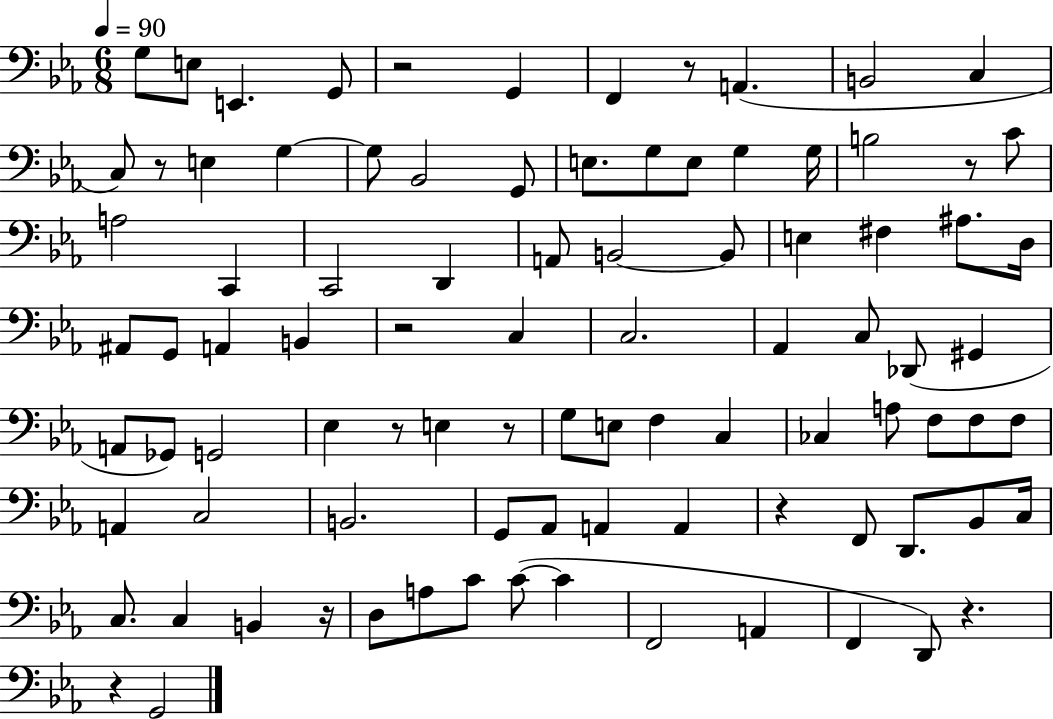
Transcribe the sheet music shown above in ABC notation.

X:1
T:
M:6/8
L:1/8
Q:1/4=90
K:Eb clef=bass
G, =E, =E,,3 G,, | z4 G,,2 | F,,2 z (=A,,3 | =B,,4 C,2 |
C,) z =E,2 G,2- | G, B,,4 G,, | =E,3/2 G, =E, G,2 G,/2 | =B,4 z C |
=A,4 C,,2 | C,,4 D,,2 | =A,, =B,,4- =B,, | =E,2 ^F,2 ^A,3/2 D,/2 |
^A,, G,, =A,,2 =B,,2 | z4 C,2 | C,6 | A,,2 C, (_D,, ^G,,2 |
=A,, _G,,) =G,,4 | E,2 z =E,2 z | G, =E, F,2 C,2 | _C,2 =A, F, F, F, |
=A,,2 C,4 | =B,,6 | G,, A,, =A,,2 =A,,2 | z2 F,, D,,3/2 B,, C,/2 |
C,3/2 C,2 =B,,2 z/2 | D, =A, C (C- C2 | F,,4 =A,,2 | F,,2 D,,) z3 |
z2 G,,4 |]